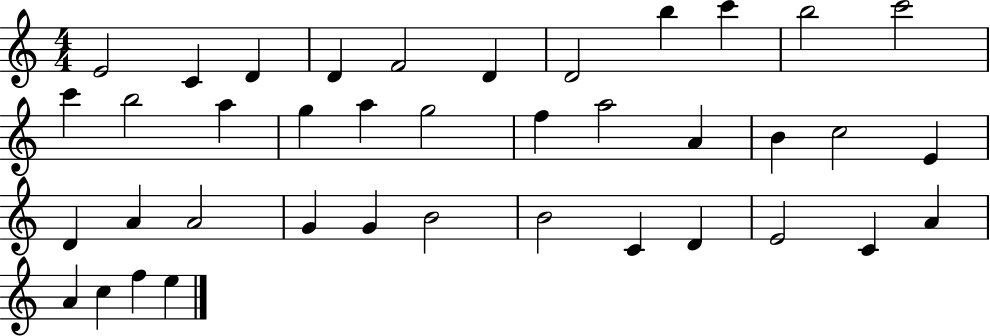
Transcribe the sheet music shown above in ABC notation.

X:1
T:
M:4/4
L:1/8
K:C
E4 C2 D2 | D2 F4 D2 | D4 b2 c'2 | b4 c'4 |
c'2 b4 a2 | g2 a2 g4 | f2 a4 A2 | B2 c4 E2 |
D2 A2 A4 | G2 G2 B4 | B4 C2 D2 | E4 C2 A2 |
A2 c2 f2 e2 |]